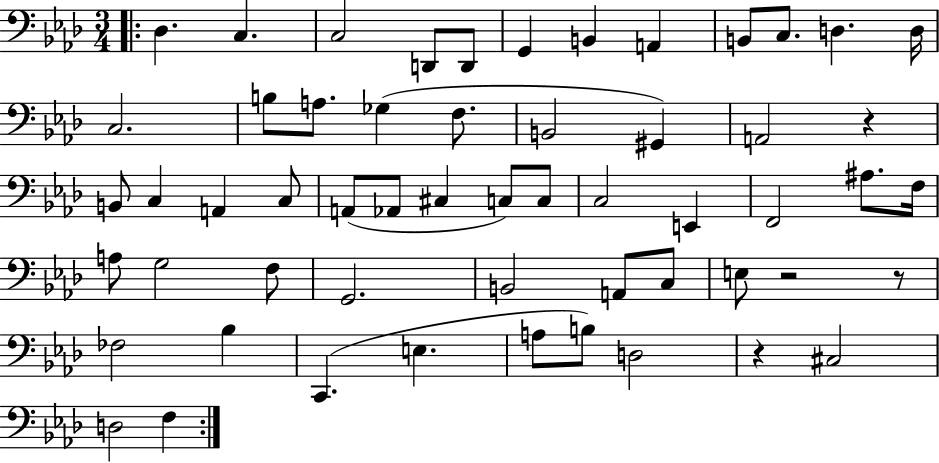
Db3/q. C3/q. C3/h D2/e D2/e G2/q B2/q A2/q B2/e C3/e. D3/q. D3/s C3/h. B3/e A3/e. Gb3/q F3/e. B2/h G#2/q A2/h R/q B2/e C3/q A2/q C3/e A2/e Ab2/e C#3/q C3/e C3/e C3/h E2/q F2/h A#3/e. F3/s A3/e G3/h F3/e G2/h. B2/h A2/e C3/e E3/e R/h R/e Fb3/h Bb3/q C2/q. E3/q. A3/e B3/e D3/h R/q C#3/h D3/h F3/q